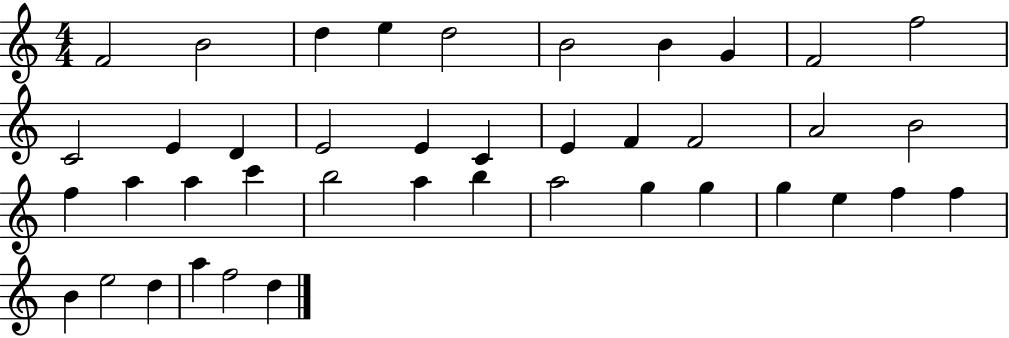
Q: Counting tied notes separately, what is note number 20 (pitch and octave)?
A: A4